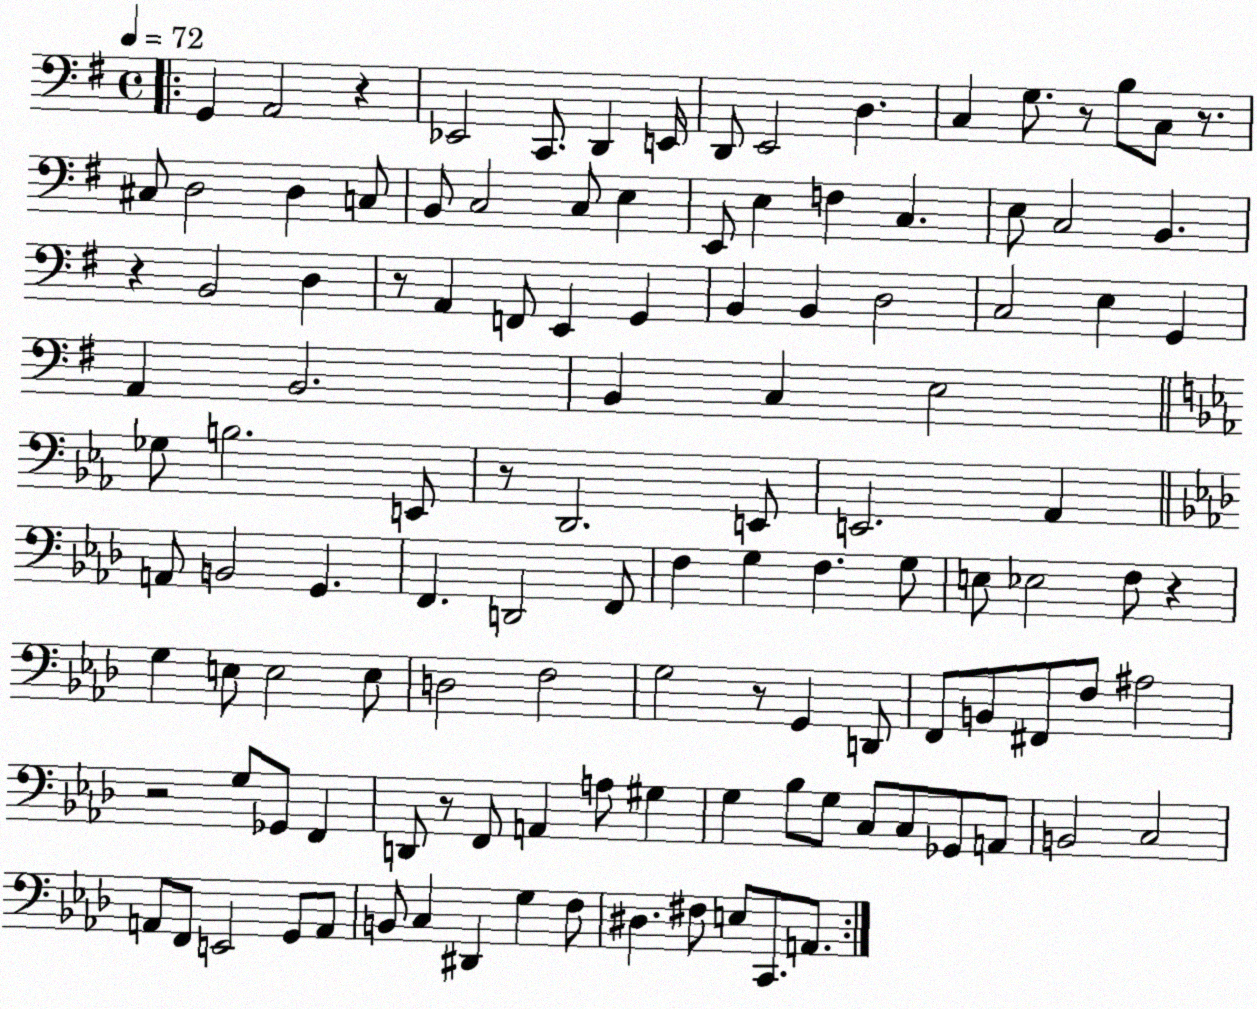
X:1
T:
M:C
L:1/8
Q:1/4=72
K:G clef=bass
|: G,,2 A,,4 z2 | _E,,4 C,,3/2 D,,2 =E,,/2 | D,, E,,4 D,3 | C,2 G,3/2 z B, C, z3/2 |
^C, D,4 D,2 =C, | B,, C,4 C, E,2 | E,, E,2 =F,2 C,3 | E, C,4 B,,3 |
z2 B,,4 D,2 | z A,,2 =F,, E,,2 G,,2 | B,,2 B,,2 D,4 | C,4 E,2 G,,2 |
A,,2 B,,6 | B,,2 C,2 E,4 ||
K:Cm clef=bass
_G, =B,6 =E,, | z D,,6 =E,, | =E,,6 A,,2 ||
K:Ab clef=bass
=A,, =B,,4 G,,3 | F,,3 =D,,4 F,, | F,2 G,2 F,3 G, | =E, _E,4 F, z2 |
G,2 =E, =E,4 =E, | =D,4 F,4 | G,4 z G,,2 =D,, | F,, =B,, ^F,, =F, ^A,4 |
z4 G, _G,, F,,2 | =D,, z F,, =A,,2 =A, ^G,2 | G,2 B, G, C, C, _G,, =A,, | =B,,4 C,4 |
=A,, F,, =E,,4 G,, =A,, | =B,, C,2 ^D,,2 G,2 F, | ^D,3 ^F, =E, C,,3/2 =A,,3/2 :|